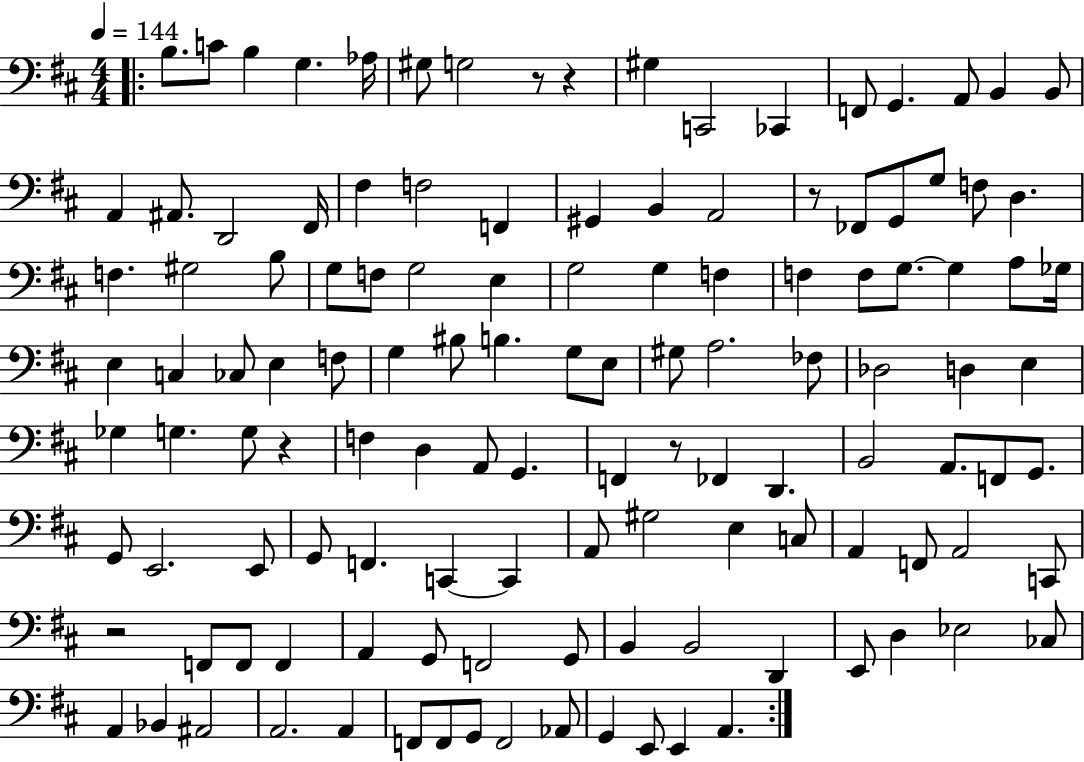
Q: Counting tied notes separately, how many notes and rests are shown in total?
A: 125